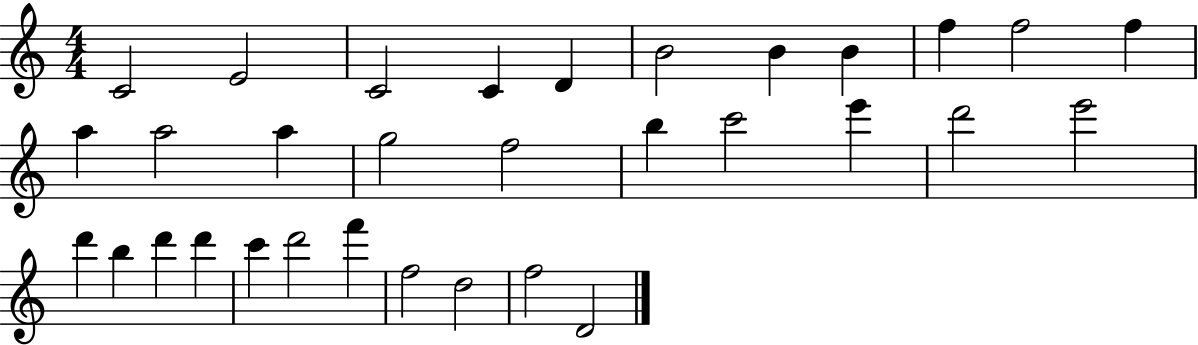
X:1
T:
M:4/4
L:1/8
K:C
C4 E4 | C4 C2 D2 | B4 B2 B2 | f2 f4 f2 |
a2 a4 a2 | g4 f4 | b2 c'4 e'2 | d'4 e'4 |
d'2 b2 d'2 d'2 | c'2 d'4 f'2 | f4 d4 | f4 D4 |]